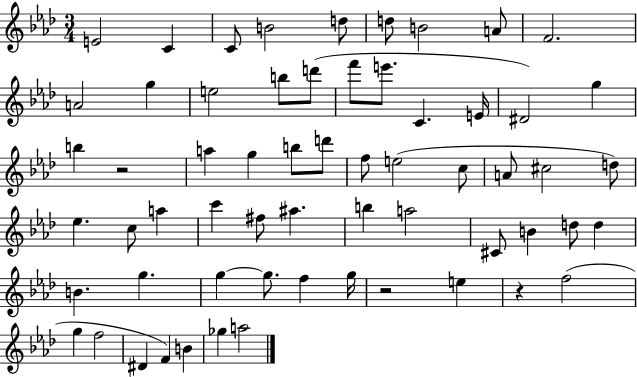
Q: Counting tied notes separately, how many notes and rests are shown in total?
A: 61